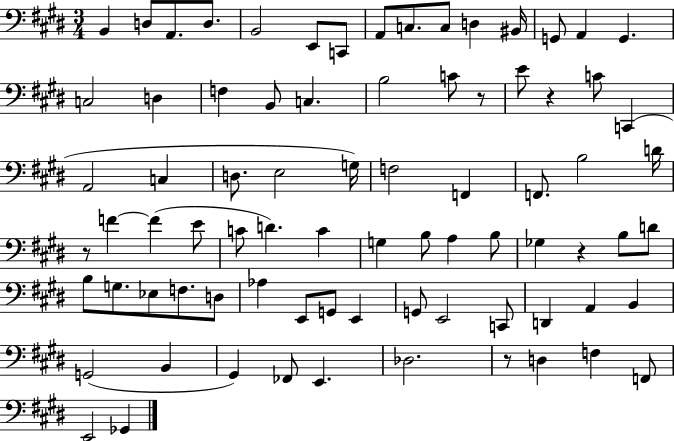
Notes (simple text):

B2/q D3/e A2/e. D3/e. B2/h E2/e C2/e A2/e C3/e. C3/e D3/q B#2/s G2/e A2/q G2/q. C3/h D3/q F3/q B2/e C3/q. B3/h C4/e R/e E4/e R/q C4/e C2/q A2/h C3/q D3/e. E3/h G3/s F3/h F2/q F2/e. B3/h D4/s R/e F4/q F4/q E4/e C4/e D4/q. C4/q G3/q B3/e A3/q B3/e Gb3/q R/q B3/e D4/e B3/e G3/e. Eb3/e F3/e. D3/e Ab3/q E2/e G2/e E2/q G2/e E2/h C2/e D2/q A2/q B2/q G2/h B2/q G#2/q Fb2/e E2/q. Db3/h. R/e D3/q F3/q F2/e E2/h Gb2/q